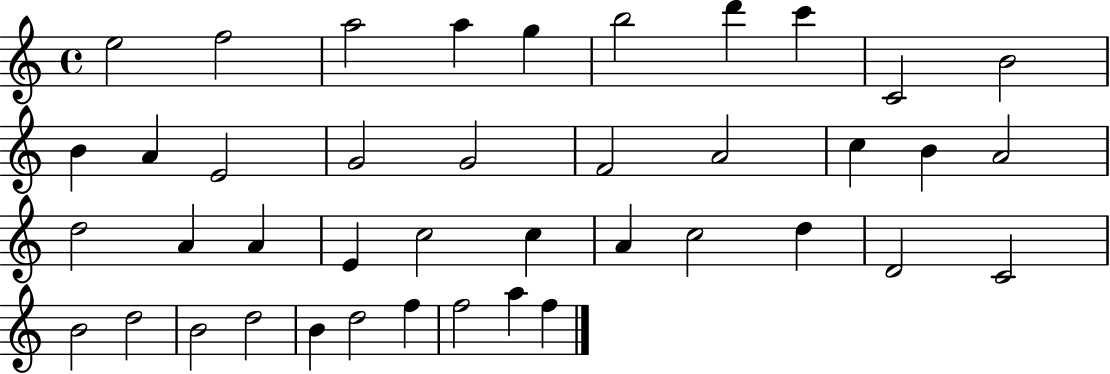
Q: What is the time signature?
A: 4/4